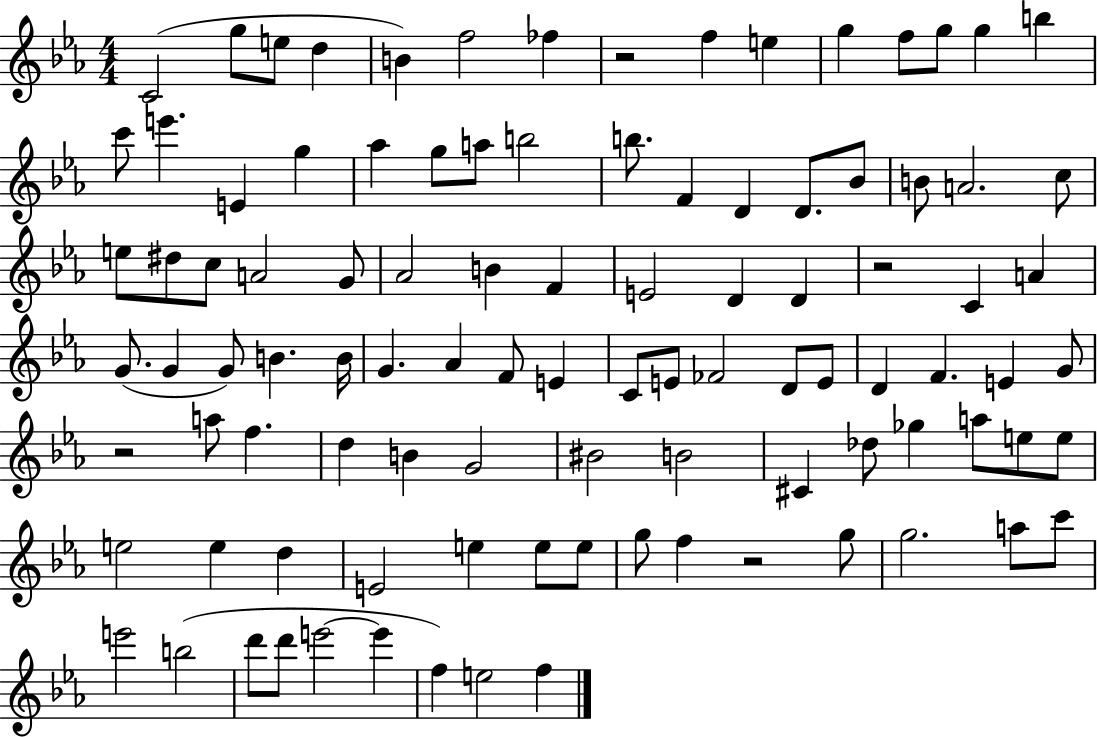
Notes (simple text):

C4/h G5/e E5/e D5/q B4/q F5/h Fb5/q R/h F5/q E5/q G5/q F5/e G5/e G5/q B5/q C6/e E6/q. E4/q G5/q Ab5/q G5/e A5/e B5/h B5/e. F4/q D4/q D4/e. Bb4/e B4/e A4/h. C5/e E5/e D#5/e C5/e A4/h G4/e Ab4/h B4/q F4/q E4/h D4/q D4/q R/h C4/q A4/q G4/e. G4/q G4/e B4/q. B4/s G4/q. Ab4/q F4/e E4/q C4/e E4/e Fb4/h D4/e E4/e D4/q F4/q. E4/q G4/e R/h A5/e F5/q. D5/q B4/q G4/h B#4/h B4/h C#4/q Db5/e Gb5/q A5/e E5/e E5/e E5/h E5/q D5/q E4/h E5/q E5/e E5/e G5/e F5/q R/h G5/e G5/h. A5/e C6/e E6/h B5/h D6/e D6/e E6/h E6/q F5/q E5/h F5/q